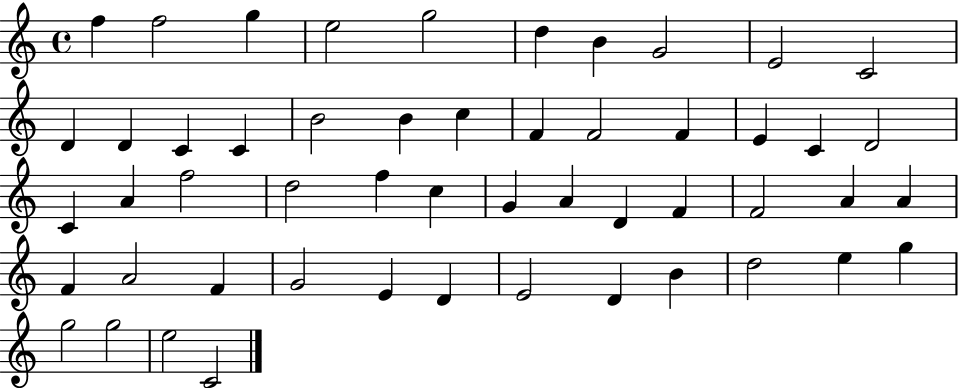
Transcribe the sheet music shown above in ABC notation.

X:1
T:
M:C
L:1/8
K:C
f2 f4 g2 | e4 g4 | d2 B2 G4 | E4 C4 |
D2 D2 C2 C2 | B4 B2 c2 | F2 F4 F2 | E2 C2 D4 |
C2 A2 f4 | d4 f2 c2 | G2 A2 D2 F2 | F4 A2 A2 |
F2 A4 F2 | G4 E2 D2 | E4 D2 B2 | d4 e2 g2 |
g4 g4 | e4 C4 |]